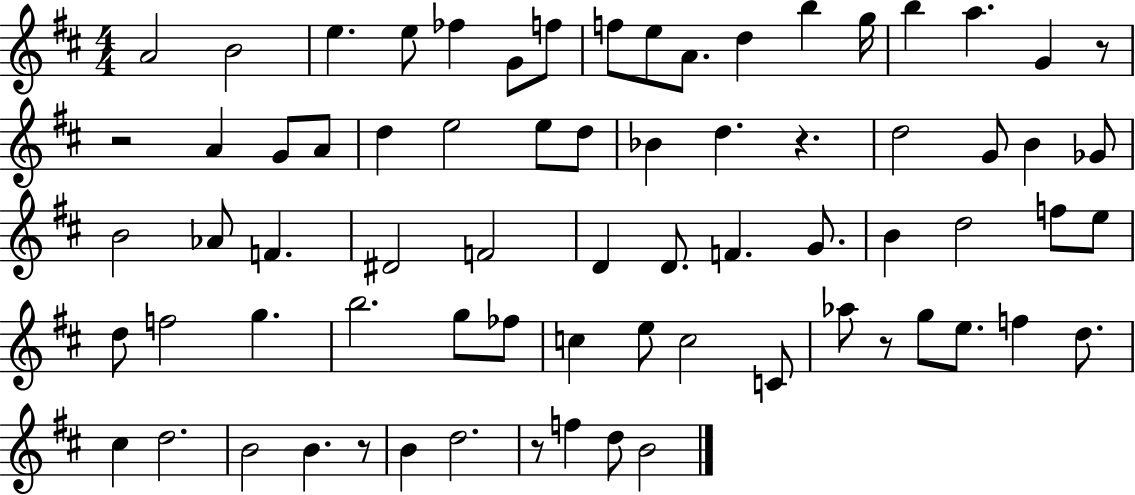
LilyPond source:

{
  \clef treble
  \numericTimeSignature
  \time 4/4
  \key d \major
  a'2 b'2 | e''4. e''8 fes''4 g'8 f''8 | f''8 e''8 a'8. d''4 b''4 g''16 | b''4 a''4. g'4 r8 | \break r2 a'4 g'8 a'8 | d''4 e''2 e''8 d''8 | bes'4 d''4. r4. | d''2 g'8 b'4 ges'8 | \break b'2 aes'8 f'4. | dis'2 f'2 | d'4 d'8. f'4. g'8. | b'4 d''2 f''8 e''8 | \break d''8 f''2 g''4. | b''2. g''8 fes''8 | c''4 e''8 c''2 c'8 | aes''8 r8 g''8 e''8. f''4 d''8. | \break cis''4 d''2. | b'2 b'4. r8 | b'4 d''2. | r8 f''4 d''8 b'2 | \break \bar "|."
}